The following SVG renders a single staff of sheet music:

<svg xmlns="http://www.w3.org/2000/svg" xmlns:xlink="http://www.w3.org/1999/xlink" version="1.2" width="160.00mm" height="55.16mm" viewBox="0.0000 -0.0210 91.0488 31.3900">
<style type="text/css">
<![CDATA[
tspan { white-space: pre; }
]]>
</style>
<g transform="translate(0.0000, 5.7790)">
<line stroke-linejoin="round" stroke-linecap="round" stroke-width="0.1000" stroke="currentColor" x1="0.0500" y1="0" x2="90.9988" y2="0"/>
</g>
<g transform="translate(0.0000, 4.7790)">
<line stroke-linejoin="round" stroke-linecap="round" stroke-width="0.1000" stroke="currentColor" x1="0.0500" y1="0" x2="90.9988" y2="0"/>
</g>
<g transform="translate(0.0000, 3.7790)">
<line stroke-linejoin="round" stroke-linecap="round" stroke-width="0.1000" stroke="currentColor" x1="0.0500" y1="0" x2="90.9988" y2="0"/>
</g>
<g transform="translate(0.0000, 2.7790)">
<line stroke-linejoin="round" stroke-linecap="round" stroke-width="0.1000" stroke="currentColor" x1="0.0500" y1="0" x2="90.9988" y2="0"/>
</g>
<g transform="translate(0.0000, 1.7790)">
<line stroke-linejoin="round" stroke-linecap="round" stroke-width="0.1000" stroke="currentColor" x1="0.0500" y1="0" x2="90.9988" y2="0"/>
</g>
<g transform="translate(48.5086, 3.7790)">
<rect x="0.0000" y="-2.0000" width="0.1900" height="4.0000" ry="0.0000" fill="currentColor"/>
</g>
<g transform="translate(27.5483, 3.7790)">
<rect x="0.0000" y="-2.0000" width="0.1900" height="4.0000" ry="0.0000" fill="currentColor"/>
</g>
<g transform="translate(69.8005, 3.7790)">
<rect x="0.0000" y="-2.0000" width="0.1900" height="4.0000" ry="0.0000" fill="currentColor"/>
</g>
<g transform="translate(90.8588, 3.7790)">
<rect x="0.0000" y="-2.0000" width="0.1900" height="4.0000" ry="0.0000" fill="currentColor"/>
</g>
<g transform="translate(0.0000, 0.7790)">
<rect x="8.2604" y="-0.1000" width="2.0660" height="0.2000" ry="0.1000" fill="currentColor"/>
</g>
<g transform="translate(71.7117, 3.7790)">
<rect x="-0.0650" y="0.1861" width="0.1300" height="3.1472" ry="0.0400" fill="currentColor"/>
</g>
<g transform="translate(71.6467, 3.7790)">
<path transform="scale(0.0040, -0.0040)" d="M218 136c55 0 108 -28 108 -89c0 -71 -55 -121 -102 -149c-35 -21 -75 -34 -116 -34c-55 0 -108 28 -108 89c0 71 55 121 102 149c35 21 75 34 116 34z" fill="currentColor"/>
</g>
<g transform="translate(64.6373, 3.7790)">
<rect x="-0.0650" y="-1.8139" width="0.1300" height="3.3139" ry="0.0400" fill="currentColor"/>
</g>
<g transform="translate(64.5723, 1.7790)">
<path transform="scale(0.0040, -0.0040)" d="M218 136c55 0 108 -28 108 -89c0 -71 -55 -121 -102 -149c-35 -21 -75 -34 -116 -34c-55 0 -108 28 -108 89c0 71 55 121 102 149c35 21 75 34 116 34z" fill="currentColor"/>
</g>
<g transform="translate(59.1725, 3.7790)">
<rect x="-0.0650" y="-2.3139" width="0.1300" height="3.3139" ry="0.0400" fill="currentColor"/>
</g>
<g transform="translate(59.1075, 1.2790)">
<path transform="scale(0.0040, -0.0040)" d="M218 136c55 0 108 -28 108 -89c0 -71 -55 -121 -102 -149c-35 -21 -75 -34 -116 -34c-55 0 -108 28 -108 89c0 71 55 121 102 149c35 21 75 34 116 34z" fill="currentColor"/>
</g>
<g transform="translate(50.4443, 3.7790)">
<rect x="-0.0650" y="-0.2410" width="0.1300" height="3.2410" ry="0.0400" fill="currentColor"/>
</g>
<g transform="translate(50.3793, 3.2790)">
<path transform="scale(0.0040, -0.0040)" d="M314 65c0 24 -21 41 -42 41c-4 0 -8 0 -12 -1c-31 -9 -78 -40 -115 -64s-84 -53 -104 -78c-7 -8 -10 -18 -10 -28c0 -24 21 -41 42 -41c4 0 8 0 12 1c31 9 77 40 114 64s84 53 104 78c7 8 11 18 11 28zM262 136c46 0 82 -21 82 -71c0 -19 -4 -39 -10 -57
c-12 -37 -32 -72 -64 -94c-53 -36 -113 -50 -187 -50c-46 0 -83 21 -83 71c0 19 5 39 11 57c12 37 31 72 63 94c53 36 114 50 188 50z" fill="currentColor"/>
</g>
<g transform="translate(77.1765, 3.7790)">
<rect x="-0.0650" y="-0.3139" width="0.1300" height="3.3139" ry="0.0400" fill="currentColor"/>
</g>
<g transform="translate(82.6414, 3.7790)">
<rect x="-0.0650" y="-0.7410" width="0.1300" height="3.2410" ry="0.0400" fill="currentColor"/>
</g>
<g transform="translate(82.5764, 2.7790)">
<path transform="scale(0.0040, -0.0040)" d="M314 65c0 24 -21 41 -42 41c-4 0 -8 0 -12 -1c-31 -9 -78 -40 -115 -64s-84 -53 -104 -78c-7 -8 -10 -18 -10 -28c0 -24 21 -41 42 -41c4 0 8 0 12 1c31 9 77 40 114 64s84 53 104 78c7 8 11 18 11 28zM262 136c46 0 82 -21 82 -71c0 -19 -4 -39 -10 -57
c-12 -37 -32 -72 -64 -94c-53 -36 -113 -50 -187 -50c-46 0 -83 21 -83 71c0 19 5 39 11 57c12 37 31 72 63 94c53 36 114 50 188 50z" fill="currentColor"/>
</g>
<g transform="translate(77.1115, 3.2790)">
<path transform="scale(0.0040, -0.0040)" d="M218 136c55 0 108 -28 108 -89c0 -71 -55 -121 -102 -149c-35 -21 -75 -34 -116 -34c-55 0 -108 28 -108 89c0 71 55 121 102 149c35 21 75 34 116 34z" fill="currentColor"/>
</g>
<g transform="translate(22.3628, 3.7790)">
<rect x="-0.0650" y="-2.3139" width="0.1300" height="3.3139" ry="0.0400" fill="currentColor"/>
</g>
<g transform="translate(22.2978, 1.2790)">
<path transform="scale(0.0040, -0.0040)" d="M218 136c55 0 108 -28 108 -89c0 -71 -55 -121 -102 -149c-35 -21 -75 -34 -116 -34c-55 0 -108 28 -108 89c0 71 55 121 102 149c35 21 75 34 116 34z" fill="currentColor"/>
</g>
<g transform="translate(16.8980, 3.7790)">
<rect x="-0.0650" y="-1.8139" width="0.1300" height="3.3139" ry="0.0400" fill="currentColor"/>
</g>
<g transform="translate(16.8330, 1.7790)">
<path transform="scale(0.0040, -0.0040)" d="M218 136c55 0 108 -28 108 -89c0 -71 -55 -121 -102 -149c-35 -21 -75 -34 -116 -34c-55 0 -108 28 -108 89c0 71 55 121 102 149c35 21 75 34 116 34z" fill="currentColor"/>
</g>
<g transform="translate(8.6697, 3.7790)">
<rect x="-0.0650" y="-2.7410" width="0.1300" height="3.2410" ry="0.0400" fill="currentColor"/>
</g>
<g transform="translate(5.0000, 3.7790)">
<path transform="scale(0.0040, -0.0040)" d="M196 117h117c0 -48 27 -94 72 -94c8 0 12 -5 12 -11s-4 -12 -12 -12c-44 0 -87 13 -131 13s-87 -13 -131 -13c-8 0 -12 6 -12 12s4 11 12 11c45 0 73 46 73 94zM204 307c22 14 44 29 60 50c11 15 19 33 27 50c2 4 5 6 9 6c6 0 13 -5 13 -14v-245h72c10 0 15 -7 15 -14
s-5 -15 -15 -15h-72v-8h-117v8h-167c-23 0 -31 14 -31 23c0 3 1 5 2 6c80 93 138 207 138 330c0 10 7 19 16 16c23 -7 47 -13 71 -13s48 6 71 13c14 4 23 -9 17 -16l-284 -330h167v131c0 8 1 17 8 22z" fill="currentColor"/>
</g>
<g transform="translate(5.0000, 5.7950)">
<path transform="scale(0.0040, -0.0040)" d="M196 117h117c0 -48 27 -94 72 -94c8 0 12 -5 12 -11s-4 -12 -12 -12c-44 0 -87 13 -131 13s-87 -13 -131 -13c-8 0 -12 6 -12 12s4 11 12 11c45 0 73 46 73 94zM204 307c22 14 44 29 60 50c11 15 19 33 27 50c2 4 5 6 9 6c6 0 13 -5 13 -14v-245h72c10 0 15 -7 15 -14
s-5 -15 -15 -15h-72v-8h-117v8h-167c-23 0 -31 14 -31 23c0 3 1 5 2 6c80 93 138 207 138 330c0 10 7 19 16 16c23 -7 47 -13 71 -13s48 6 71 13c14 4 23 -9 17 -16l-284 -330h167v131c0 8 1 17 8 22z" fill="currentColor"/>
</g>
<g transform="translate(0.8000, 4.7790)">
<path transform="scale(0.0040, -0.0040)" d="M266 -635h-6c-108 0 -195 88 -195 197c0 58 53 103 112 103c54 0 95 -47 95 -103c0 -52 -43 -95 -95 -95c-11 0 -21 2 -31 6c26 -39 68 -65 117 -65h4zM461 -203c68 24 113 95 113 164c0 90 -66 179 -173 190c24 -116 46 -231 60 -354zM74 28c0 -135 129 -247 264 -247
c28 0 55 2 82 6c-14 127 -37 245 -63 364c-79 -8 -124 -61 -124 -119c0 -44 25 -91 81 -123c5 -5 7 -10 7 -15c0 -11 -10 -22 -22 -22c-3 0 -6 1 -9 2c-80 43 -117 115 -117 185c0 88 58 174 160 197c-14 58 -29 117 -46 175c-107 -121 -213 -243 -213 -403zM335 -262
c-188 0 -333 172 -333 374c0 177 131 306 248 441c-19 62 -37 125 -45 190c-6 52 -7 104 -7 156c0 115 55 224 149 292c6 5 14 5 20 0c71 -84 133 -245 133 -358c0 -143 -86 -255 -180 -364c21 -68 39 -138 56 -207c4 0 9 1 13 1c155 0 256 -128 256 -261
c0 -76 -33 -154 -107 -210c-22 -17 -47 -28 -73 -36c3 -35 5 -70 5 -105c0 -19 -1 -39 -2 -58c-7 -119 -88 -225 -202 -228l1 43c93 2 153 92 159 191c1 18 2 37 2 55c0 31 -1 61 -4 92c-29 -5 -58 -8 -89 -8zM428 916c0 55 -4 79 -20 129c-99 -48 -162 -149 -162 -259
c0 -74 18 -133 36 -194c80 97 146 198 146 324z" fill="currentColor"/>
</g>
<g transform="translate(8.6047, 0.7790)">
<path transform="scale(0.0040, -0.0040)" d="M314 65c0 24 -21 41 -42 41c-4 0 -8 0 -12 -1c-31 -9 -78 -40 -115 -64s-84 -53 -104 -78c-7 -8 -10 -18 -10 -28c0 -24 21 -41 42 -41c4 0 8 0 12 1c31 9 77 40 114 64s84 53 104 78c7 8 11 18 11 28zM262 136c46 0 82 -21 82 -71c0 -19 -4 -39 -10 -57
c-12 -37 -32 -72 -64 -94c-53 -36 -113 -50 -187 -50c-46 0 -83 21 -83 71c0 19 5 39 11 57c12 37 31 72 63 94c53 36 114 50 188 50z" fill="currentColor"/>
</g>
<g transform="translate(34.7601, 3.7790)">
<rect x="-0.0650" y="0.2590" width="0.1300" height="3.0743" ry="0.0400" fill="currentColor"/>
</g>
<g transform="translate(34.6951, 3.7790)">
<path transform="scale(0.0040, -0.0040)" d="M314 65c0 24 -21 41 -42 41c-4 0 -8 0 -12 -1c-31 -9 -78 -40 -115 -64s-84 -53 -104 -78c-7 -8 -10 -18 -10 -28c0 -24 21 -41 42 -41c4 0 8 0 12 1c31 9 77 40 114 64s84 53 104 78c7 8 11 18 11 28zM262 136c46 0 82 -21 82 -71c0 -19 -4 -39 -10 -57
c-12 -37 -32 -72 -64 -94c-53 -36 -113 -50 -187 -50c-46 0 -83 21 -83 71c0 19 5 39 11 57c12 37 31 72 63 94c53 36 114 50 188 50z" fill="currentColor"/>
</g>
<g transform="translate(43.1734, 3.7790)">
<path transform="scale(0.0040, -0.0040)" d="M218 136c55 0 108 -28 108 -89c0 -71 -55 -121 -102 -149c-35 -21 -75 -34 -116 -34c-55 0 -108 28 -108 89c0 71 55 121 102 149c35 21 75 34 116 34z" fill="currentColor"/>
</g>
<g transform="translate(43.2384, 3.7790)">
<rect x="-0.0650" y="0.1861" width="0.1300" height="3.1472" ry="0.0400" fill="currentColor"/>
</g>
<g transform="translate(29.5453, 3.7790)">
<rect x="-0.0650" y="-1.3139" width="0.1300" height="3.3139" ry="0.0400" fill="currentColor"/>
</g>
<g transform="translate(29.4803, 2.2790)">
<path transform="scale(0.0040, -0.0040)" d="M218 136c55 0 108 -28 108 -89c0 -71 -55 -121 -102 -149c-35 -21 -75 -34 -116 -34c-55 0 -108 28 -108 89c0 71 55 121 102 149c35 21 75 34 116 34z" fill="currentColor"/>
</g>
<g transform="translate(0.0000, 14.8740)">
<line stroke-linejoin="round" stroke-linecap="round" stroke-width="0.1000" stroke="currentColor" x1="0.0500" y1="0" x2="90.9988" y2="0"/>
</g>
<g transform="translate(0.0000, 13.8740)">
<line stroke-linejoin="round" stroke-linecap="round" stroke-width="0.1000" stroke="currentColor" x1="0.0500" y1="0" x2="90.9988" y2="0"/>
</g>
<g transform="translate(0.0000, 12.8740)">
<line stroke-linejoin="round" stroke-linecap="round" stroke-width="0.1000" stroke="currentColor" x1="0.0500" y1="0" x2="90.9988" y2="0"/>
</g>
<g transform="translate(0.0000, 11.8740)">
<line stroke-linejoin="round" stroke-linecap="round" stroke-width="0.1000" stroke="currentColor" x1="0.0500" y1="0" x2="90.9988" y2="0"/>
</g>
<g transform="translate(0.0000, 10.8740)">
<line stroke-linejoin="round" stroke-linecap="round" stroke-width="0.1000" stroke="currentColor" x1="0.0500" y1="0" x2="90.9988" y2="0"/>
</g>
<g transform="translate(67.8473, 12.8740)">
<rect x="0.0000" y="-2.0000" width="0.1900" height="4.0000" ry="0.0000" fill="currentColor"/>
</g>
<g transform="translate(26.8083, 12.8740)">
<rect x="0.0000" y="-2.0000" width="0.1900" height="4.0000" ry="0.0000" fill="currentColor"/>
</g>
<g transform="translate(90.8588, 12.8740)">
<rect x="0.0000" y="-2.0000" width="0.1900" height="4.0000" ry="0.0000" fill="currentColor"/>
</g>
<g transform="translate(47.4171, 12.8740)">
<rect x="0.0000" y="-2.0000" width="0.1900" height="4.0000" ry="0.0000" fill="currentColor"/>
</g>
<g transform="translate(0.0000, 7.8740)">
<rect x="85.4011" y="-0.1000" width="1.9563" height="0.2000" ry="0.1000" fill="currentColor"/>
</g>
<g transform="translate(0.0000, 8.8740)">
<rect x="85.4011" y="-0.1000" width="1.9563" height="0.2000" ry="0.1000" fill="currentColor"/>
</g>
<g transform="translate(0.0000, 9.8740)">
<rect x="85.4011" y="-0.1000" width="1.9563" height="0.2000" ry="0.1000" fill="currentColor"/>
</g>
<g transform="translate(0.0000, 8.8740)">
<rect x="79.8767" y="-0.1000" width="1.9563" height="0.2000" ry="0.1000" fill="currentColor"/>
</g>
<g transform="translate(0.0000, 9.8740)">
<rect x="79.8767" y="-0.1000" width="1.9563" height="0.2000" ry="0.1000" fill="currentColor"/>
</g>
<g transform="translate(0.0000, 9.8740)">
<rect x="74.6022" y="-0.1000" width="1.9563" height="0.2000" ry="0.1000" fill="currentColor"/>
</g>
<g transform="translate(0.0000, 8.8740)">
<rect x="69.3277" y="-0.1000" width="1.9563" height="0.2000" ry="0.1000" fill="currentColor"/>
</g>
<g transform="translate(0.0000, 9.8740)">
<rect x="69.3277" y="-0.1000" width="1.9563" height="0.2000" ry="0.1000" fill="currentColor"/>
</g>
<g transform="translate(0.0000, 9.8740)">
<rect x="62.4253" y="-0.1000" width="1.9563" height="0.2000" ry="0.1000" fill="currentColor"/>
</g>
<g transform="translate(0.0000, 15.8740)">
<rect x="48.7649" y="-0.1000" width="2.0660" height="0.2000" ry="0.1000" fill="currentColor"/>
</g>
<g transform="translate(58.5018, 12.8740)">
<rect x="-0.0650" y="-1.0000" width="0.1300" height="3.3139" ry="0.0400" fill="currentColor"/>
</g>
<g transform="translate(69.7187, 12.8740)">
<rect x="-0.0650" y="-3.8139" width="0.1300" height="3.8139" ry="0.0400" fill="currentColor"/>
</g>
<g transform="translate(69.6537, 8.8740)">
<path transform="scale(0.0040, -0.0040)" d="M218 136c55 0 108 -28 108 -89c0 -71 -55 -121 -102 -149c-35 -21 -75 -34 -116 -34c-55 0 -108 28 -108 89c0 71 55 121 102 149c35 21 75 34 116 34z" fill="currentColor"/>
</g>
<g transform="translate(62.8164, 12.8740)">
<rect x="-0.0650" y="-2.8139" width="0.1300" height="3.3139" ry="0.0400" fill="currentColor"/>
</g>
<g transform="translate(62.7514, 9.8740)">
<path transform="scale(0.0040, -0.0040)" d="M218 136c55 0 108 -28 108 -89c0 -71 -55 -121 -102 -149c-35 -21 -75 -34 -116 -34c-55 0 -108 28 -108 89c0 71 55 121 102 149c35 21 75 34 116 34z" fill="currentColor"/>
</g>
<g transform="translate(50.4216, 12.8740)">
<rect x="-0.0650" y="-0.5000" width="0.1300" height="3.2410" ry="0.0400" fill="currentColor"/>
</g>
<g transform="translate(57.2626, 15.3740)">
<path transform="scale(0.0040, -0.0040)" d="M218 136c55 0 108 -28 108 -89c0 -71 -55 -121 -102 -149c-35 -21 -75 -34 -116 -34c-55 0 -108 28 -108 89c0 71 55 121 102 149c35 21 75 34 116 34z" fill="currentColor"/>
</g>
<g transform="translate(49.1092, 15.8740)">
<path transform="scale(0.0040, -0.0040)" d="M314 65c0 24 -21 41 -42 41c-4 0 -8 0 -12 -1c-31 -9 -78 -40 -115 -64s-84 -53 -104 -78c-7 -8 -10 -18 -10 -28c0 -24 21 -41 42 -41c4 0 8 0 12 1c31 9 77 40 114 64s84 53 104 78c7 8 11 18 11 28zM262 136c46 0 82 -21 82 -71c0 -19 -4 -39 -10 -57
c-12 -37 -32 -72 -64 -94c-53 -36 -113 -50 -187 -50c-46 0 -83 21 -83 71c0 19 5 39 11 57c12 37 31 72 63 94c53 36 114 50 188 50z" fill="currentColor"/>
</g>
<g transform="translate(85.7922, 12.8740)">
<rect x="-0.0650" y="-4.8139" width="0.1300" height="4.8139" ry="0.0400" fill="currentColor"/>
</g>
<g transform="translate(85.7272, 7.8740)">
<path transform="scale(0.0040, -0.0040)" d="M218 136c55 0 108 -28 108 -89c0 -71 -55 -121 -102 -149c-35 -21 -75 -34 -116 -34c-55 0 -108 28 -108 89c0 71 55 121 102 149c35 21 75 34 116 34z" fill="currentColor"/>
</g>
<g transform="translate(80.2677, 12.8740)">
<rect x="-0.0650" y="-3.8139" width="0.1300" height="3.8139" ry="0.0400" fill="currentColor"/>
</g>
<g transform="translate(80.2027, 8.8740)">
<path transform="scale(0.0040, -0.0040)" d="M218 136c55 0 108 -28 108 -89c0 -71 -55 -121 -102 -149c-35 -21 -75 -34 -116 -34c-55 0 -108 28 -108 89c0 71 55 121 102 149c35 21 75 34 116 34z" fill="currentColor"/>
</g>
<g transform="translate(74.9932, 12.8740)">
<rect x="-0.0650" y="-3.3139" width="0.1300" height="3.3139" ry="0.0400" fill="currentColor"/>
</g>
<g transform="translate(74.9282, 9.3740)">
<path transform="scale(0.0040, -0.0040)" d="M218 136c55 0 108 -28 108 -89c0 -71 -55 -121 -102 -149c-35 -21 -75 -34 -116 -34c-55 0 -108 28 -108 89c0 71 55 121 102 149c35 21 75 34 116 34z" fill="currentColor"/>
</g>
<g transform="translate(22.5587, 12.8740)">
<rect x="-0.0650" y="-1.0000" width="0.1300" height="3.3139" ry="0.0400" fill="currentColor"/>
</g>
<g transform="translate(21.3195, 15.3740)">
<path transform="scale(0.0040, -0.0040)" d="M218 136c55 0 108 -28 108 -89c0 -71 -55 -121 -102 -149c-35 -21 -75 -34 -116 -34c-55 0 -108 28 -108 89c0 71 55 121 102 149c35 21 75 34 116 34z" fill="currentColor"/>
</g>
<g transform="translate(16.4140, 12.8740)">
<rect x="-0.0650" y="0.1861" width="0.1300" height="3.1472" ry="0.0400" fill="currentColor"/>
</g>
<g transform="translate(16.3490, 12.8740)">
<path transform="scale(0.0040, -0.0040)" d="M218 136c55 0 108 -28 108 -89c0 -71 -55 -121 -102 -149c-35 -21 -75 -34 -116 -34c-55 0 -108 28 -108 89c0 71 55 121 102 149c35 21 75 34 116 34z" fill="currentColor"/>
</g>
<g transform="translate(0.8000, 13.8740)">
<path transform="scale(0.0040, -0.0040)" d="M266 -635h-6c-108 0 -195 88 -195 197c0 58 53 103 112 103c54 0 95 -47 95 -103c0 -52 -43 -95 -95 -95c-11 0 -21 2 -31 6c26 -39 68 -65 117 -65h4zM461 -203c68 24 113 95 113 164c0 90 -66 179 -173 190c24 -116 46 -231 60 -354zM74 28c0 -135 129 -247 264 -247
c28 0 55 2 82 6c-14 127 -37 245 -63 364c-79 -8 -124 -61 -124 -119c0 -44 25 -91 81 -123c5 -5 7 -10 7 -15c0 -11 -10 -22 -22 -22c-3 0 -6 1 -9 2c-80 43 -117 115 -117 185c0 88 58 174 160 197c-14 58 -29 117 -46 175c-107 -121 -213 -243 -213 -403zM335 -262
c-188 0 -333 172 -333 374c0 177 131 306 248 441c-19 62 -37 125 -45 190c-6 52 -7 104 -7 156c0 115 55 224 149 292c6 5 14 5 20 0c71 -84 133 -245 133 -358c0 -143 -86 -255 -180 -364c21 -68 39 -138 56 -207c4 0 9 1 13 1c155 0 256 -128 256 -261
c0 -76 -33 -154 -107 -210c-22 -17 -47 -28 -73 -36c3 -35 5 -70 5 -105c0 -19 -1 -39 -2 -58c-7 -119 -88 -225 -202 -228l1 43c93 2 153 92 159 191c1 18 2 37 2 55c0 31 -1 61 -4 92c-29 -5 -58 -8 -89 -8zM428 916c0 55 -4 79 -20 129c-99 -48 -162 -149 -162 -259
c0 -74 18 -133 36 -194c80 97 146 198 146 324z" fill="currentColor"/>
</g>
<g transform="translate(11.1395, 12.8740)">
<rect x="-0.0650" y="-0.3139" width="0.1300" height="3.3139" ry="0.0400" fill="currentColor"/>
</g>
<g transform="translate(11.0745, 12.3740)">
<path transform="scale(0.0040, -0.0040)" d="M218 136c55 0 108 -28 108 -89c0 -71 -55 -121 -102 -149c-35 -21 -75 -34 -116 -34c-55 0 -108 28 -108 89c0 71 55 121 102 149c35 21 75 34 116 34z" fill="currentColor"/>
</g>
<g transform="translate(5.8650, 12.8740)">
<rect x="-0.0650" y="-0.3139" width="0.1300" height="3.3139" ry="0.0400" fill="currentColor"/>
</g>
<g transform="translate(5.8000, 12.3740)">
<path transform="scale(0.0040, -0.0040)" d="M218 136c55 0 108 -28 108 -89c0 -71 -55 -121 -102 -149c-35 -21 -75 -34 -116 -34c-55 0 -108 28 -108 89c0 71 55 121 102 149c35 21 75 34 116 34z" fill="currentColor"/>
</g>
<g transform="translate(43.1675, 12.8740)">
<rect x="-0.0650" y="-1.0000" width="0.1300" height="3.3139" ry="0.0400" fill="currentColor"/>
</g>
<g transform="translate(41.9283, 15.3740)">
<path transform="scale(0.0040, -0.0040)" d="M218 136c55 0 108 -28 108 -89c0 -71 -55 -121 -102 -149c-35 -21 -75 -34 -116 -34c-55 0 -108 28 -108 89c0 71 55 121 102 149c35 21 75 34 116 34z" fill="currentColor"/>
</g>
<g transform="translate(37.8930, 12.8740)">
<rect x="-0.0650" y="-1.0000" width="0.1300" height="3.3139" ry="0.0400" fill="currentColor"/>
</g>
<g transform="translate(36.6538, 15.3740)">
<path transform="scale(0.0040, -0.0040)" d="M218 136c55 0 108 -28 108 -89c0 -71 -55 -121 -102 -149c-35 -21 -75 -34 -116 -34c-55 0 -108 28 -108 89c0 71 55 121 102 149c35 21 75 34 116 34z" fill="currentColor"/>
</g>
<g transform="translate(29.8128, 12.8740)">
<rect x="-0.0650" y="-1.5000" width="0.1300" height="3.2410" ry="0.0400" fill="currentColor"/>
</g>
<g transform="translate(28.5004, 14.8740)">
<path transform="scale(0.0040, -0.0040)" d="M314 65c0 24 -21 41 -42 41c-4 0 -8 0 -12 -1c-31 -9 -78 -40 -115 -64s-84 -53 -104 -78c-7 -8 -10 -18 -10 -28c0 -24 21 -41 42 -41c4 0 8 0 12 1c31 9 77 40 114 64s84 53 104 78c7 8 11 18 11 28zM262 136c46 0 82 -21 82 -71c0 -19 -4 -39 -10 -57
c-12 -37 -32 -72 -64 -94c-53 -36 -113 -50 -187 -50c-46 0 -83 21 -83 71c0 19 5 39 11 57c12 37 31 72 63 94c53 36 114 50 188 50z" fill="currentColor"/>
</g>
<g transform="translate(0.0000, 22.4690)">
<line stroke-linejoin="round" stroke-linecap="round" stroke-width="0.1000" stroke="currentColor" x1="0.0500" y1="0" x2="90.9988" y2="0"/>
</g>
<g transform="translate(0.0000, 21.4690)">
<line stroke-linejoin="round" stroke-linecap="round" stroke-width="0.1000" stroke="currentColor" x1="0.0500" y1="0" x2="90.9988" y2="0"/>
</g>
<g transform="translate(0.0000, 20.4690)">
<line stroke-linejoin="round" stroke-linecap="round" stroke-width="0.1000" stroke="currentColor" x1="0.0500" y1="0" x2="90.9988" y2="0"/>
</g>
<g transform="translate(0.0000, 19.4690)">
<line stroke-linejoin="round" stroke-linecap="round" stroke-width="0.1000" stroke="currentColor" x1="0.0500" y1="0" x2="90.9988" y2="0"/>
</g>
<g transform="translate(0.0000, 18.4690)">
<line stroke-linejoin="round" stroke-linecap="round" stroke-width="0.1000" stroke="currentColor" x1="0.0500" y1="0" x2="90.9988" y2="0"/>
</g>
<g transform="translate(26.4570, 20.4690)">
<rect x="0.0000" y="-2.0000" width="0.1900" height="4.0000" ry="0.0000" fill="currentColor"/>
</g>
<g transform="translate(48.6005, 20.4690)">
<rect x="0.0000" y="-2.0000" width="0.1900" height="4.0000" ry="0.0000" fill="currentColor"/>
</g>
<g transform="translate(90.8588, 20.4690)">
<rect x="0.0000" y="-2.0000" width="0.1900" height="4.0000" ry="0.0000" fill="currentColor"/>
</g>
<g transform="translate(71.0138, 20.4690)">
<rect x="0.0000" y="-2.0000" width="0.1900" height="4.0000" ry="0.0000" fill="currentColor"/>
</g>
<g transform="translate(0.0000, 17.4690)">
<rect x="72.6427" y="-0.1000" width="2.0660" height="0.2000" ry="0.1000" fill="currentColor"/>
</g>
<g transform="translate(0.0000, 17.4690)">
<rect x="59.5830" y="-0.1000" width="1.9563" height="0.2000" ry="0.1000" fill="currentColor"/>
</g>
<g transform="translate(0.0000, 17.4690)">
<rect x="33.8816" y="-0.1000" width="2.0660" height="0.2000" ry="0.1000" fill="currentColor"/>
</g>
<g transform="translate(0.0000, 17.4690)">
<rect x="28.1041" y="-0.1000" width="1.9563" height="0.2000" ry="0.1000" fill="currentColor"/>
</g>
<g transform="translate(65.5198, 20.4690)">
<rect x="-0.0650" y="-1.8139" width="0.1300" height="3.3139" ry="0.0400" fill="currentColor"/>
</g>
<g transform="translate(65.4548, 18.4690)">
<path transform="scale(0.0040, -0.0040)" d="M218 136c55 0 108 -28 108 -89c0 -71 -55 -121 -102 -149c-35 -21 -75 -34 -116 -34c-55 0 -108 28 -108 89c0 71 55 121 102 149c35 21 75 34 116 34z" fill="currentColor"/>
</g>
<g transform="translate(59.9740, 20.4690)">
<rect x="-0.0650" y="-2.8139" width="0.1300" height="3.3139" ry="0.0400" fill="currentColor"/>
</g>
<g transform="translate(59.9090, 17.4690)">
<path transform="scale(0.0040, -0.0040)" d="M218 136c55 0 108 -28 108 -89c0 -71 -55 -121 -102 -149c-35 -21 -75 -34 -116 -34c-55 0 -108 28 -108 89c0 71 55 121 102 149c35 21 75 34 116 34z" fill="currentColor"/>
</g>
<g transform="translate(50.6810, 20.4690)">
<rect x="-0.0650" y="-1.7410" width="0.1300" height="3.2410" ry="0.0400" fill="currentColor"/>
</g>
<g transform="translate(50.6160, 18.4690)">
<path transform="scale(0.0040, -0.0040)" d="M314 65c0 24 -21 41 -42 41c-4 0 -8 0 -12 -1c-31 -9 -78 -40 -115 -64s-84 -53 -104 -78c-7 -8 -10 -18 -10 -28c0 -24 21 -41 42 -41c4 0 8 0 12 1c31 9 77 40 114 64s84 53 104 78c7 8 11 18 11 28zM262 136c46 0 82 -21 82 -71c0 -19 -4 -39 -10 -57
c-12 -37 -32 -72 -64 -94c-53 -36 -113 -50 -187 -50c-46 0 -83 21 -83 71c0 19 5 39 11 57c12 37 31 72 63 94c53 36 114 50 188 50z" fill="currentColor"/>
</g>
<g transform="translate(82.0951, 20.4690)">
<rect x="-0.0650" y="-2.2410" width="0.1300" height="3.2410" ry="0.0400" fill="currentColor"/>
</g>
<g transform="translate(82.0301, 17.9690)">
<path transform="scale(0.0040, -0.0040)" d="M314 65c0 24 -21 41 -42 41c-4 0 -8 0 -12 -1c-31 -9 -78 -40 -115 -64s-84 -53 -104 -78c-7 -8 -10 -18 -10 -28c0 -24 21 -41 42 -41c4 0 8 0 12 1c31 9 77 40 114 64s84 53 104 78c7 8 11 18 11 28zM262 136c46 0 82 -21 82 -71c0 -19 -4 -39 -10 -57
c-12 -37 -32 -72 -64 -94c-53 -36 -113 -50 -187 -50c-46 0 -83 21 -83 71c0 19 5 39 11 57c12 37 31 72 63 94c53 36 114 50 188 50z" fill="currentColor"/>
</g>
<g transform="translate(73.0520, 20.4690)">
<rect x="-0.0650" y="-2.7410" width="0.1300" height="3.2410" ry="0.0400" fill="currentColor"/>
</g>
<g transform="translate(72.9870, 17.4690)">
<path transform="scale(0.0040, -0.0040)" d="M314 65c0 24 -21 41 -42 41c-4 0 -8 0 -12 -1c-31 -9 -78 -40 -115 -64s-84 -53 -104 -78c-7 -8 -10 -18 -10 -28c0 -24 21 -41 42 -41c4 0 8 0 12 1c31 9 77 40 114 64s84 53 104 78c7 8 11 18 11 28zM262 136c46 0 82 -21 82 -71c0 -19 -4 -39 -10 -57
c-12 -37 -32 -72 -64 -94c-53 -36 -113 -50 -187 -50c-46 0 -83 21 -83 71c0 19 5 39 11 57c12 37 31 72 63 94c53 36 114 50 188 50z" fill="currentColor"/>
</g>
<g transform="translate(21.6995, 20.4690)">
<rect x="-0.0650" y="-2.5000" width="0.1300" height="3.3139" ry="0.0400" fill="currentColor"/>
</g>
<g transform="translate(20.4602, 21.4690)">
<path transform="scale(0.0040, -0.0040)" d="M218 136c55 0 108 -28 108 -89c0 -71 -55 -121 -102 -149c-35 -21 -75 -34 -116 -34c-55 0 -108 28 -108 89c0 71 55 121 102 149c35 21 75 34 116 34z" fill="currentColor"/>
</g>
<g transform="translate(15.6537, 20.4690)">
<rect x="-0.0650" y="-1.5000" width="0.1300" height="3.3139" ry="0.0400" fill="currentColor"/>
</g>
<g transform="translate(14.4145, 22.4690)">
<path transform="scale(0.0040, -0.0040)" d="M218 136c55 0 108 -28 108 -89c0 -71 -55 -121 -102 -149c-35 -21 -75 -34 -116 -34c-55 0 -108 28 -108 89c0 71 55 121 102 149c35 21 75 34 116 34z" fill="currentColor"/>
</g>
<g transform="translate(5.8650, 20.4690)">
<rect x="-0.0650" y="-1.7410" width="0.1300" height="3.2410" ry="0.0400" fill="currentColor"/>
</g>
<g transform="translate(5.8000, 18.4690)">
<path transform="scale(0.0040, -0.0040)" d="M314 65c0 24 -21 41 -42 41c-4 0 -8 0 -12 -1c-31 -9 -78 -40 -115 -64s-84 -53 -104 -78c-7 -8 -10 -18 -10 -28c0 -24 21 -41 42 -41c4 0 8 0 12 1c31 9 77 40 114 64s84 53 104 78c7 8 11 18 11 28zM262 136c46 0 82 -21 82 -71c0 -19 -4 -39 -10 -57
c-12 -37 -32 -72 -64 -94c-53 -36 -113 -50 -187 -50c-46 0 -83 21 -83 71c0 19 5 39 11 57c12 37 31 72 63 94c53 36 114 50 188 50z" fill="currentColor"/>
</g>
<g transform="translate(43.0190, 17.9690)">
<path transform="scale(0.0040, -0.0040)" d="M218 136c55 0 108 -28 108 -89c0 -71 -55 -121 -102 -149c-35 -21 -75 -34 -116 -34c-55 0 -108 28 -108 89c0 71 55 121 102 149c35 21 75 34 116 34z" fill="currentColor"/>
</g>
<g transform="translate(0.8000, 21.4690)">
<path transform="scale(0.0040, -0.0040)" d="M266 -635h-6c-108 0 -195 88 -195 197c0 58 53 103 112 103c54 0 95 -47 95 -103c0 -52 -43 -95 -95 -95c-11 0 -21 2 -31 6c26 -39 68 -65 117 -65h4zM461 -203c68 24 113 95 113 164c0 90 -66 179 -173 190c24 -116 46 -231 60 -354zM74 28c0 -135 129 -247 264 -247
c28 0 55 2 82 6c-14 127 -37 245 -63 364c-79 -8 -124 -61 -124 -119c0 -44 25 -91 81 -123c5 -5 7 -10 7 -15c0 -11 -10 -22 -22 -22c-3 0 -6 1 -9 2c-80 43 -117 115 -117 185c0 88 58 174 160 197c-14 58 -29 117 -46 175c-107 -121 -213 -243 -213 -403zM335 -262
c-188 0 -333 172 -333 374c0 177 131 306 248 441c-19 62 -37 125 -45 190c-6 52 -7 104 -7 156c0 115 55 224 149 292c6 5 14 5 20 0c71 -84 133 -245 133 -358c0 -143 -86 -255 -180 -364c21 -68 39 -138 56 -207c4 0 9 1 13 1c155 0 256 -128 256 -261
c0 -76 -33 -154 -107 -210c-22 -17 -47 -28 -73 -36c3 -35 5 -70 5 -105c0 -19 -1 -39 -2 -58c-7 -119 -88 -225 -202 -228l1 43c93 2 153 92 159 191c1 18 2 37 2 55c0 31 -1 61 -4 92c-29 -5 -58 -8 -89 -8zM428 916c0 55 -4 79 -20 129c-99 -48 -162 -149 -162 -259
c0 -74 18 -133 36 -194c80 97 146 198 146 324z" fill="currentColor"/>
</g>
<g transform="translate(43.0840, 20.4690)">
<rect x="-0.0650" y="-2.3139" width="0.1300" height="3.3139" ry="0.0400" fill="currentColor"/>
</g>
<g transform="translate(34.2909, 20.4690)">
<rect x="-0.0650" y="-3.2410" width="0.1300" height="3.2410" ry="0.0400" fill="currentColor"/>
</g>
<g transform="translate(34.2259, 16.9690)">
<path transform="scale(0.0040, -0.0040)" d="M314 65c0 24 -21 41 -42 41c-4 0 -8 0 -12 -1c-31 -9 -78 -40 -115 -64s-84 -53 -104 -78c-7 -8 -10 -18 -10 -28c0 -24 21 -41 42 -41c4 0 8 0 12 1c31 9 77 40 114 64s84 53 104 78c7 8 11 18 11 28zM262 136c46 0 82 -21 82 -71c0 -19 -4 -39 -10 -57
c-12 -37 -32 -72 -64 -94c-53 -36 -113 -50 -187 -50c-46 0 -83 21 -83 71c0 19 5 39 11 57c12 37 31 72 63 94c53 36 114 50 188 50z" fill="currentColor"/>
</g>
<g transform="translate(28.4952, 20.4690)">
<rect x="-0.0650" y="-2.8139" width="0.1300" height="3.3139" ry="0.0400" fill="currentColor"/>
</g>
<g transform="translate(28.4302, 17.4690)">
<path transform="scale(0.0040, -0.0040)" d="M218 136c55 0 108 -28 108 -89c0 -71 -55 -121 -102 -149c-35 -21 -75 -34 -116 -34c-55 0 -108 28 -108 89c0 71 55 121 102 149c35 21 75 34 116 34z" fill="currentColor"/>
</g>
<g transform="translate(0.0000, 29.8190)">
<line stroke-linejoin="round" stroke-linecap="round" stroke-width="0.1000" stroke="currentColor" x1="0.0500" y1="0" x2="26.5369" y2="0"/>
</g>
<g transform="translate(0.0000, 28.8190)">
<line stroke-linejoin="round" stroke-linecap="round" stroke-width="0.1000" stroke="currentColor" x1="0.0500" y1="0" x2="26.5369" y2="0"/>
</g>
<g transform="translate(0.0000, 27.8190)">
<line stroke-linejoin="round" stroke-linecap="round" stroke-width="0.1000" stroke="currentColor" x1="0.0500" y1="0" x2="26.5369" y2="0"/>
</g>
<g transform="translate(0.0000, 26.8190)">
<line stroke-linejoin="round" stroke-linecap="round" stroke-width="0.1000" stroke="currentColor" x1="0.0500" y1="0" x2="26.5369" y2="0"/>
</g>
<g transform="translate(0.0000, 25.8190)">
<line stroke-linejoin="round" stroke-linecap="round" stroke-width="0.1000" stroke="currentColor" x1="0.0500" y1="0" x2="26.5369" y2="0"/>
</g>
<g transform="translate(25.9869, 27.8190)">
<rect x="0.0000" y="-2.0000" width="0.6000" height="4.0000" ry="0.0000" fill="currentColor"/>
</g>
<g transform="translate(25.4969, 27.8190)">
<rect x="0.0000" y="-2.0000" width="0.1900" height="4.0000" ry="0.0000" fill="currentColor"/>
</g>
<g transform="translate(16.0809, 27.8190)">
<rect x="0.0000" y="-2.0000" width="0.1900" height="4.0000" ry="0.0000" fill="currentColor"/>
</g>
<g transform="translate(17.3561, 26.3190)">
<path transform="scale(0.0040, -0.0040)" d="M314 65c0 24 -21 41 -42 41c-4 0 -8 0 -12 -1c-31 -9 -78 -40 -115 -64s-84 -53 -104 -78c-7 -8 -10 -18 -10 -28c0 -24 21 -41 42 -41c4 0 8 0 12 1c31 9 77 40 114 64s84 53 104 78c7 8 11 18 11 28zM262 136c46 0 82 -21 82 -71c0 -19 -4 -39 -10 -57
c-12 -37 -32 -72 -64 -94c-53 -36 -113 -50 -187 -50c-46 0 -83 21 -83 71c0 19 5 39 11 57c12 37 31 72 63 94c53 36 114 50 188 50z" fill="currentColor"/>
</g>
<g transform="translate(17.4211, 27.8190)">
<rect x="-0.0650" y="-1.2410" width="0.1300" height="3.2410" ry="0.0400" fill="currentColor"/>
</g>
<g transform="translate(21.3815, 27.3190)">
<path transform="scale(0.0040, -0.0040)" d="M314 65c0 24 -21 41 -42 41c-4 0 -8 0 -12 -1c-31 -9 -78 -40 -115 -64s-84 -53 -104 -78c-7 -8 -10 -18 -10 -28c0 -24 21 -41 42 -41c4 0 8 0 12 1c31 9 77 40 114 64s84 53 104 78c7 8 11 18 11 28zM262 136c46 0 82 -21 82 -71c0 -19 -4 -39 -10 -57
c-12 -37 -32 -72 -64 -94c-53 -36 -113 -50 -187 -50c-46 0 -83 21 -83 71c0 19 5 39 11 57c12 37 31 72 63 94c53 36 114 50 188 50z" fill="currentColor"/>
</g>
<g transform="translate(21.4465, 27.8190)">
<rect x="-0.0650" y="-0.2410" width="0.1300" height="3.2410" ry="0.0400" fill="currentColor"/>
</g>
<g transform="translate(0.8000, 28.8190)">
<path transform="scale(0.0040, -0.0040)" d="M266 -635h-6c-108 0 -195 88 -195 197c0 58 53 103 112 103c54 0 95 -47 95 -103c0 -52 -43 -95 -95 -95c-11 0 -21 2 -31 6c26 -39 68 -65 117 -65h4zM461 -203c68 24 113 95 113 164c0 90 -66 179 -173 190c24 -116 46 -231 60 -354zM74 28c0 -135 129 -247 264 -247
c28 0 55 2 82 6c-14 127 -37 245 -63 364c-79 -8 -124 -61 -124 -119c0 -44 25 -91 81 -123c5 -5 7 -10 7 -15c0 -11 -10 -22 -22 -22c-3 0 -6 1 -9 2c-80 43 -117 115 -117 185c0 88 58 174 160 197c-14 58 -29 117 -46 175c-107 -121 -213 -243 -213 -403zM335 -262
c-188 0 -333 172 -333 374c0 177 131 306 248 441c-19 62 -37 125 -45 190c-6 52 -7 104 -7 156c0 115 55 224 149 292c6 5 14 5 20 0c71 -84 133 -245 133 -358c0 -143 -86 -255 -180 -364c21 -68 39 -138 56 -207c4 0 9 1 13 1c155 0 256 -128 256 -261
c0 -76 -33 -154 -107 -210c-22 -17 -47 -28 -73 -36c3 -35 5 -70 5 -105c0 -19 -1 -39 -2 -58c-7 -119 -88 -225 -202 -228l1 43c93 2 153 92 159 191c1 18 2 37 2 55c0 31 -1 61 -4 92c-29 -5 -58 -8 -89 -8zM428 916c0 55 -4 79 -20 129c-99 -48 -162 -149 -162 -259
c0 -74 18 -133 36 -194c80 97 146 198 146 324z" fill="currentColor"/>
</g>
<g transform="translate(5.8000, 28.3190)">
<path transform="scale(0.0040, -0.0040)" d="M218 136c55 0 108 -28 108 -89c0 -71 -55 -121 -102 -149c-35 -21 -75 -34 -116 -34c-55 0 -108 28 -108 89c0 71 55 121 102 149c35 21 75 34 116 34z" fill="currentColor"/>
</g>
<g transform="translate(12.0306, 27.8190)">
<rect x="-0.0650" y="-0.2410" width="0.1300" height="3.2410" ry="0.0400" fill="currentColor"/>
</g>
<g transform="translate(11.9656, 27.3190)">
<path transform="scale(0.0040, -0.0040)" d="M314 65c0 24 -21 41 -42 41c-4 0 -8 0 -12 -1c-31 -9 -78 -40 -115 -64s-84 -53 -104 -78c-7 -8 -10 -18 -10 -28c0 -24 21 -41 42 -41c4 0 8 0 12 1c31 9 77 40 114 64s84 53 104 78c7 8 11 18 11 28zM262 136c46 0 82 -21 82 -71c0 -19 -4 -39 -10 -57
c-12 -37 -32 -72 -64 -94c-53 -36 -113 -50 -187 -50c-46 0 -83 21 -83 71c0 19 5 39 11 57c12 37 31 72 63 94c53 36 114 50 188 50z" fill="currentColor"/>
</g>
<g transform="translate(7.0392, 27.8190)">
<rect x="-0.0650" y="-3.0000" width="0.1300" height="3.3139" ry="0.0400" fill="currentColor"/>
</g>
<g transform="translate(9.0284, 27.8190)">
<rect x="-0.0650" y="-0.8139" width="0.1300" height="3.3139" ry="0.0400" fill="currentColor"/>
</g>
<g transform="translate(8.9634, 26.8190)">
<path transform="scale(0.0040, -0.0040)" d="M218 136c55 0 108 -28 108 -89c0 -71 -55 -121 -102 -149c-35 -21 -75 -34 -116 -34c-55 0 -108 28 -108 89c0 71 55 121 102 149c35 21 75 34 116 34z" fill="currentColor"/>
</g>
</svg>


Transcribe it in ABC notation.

X:1
T:
M:4/4
L:1/8
K:C
a4 f2 g2 | e2 B4 B2 | c4 g2 f2 | B2 c2 d4 |
c2 c2 B2 D2 | E4 D2 D2 | C4 D2 a2 | c'2 b2 c'2 e'2 |
f4 E2 G2 | a2 b4 g2 | f4 a2 f2 | a4 g4 |
A2 d2 c4 | e4 c4 |]